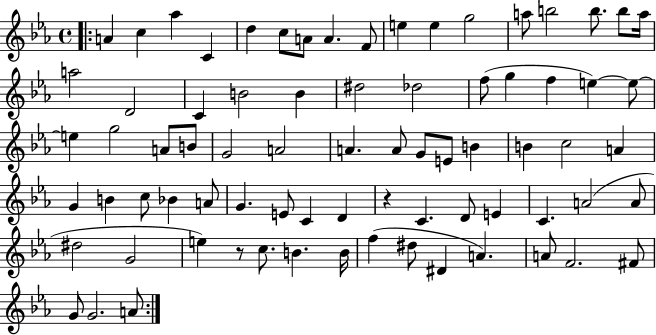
A4/q C5/q Ab5/q C4/q D5/q C5/e A4/e A4/q. F4/e E5/q E5/q G5/h A5/e B5/h B5/e. B5/e A5/s A5/h D4/h C4/q B4/h B4/q D#5/h Db5/h F5/e G5/q F5/q E5/q E5/e E5/q G5/h A4/e B4/e G4/h A4/h A4/q. A4/e G4/e E4/e B4/q B4/q C5/h A4/q G4/q B4/q C5/e Bb4/q A4/e G4/q. E4/e C4/q D4/q R/q C4/q. D4/e E4/q C4/q. A4/h A4/e D#5/h G4/h E5/q R/e C5/e. B4/q. B4/s F5/q D#5/e D#4/q A4/q. A4/e F4/h. F#4/e G4/e G4/h. A4/e